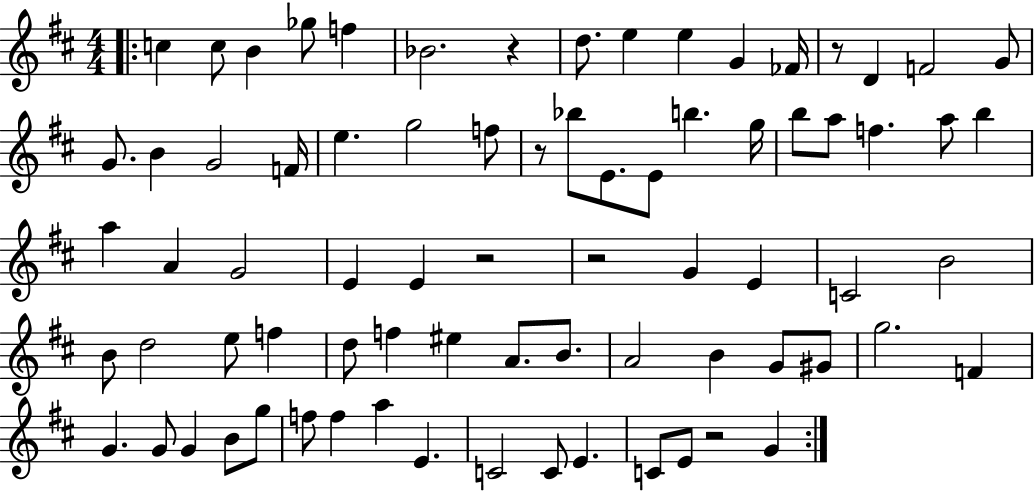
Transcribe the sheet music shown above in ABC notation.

X:1
T:
M:4/4
L:1/8
K:D
|: =c2 =c B2 _g =f2 | _B6 z2 | d3/2 e2 e2 G2 _F/2 | z D2 =F4 G |
G3/2 B2 G4 =F/2 | e3 g4 =f | z _b E3/2 E =b3 g/2 | b a =f3 a b2 |
a2 A2 G4 | E2 E2 z4 | z4 G2 E2 | =C4 B4 |
B d4 e =f2 | d =f2 ^e2 A3/2 B3/2 | A4 B2 G ^G | g6 =F2 |
G3 G G2 B g | =f =f2 a2 E3 | =C4 =C E3 | =C E z4 G2 :|